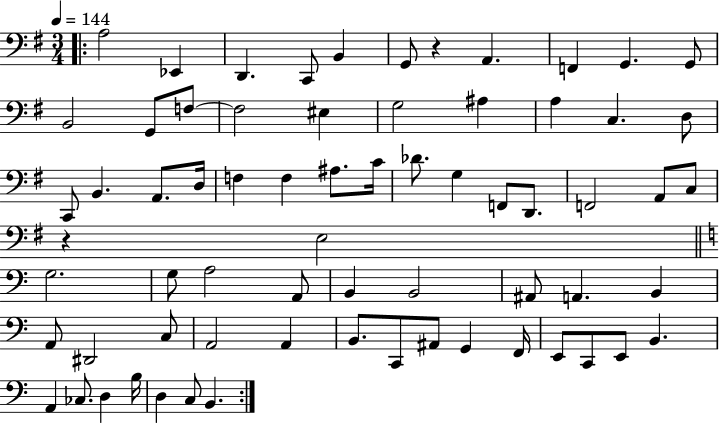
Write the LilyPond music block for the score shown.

{
  \clef bass
  \numericTimeSignature
  \time 3/4
  \key g \major
  \tempo 4 = 144
  \repeat volta 2 { \bar ".|:" a2 ees,4 | d,4. c,8 b,4 | g,8 r4 a,4. | f,4 g,4. g,8 | \break b,2 g,8 f8~ | f2 eis4 | g2 ais4 | a4 c4. d8 | \break c,8 b,4. a,8. d16 | f4 f4 ais8. c'16 | des'8. g4 f,8 d,8. | f,2 a,8 c8 | \break r4 e2 | \bar "||" \break \key c \major g2. | g8 a2 a,8 | b,4 b,2 | ais,8 a,4. b,4 | \break a,8 dis,2 c8 | a,2 a,4 | b,8. c,8 ais,8 g,4 f,16 | e,8 c,8 e,8 b,4. | \break a,4 ces8. d4 b16 | d4 c8 b,4. | }
}